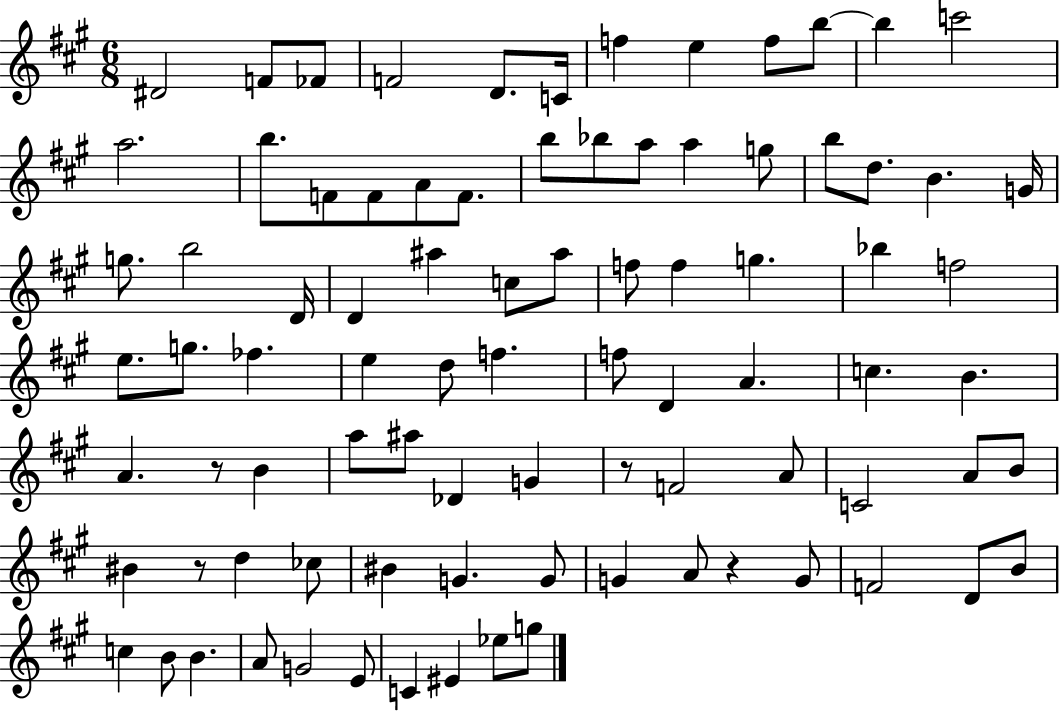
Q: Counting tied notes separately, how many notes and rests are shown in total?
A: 87